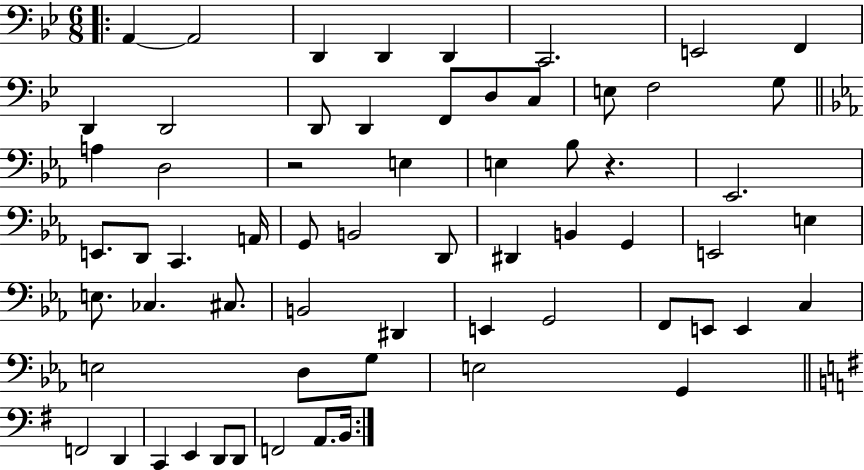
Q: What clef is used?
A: bass